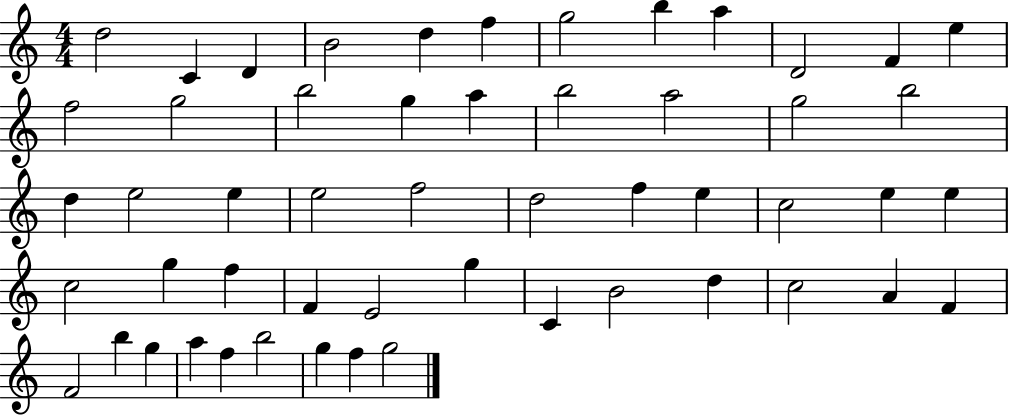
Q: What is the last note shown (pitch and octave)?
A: G5